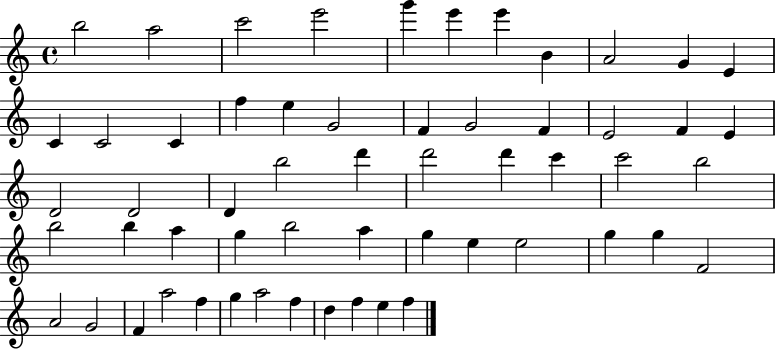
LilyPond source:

{
  \clef treble
  \time 4/4
  \defaultTimeSignature
  \key c \major
  b''2 a''2 | c'''2 e'''2 | g'''4 e'''4 e'''4 b'4 | a'2 g'4 e'4 | \break c'4 c'2 c'4 | f''4 e''4 g'2 | f'4 g'2 f'4 | e'2 f'4 e'4 | \break d'2 d'2 | d'4 b''2 d'''4 | d'''2 d'''4 c'''4 | c'''2 b''2 | \break b''2 b''4 a''4 | g''4 b''2 a''4 | g''4 e''4 e''2 | g''4 g''4 f'2 | \break a'2 g'2 | f'4 a''2 f''4 | g''4 a''2 f''4 | d''4 f''4 e''4 f''4 | \break \bar "|."
}